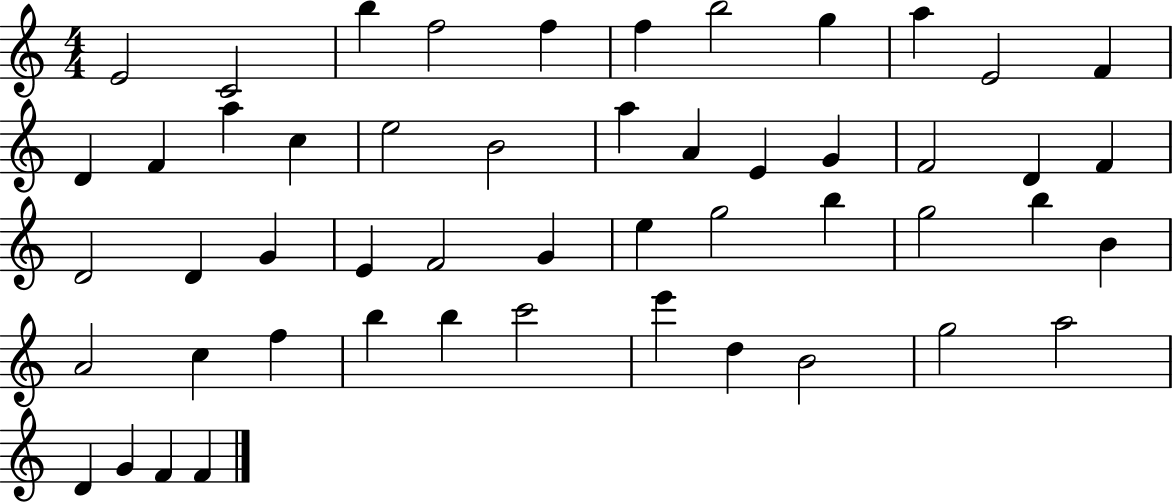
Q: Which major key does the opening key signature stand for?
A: C major